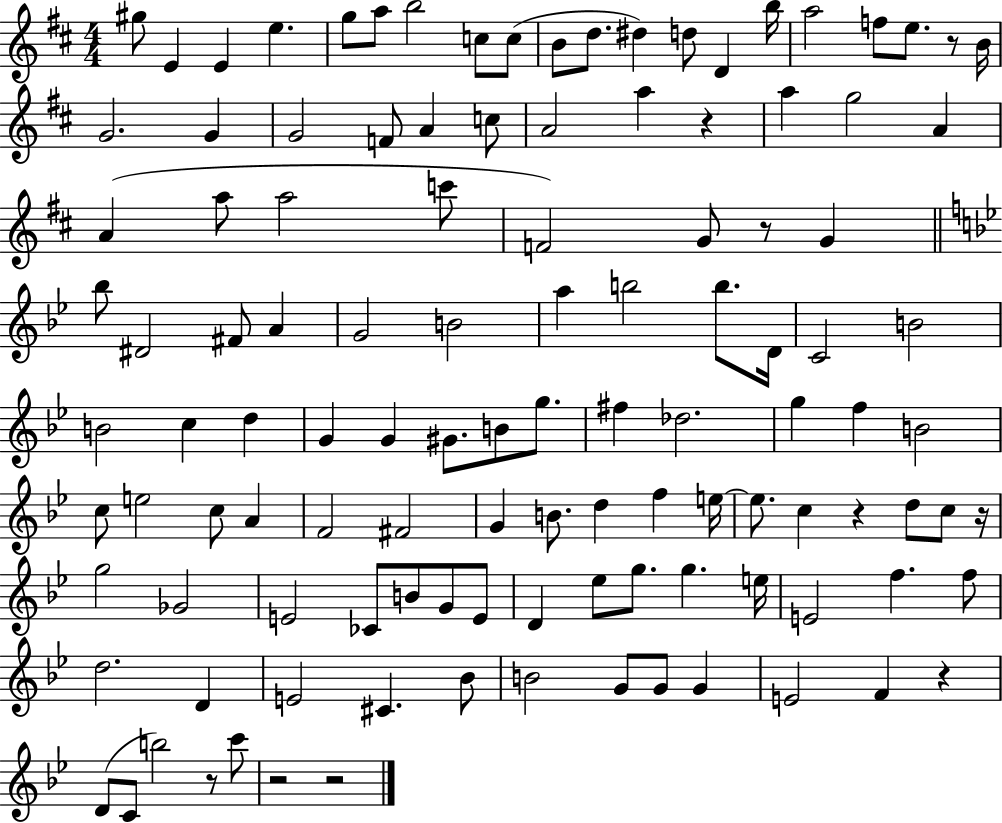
G#5/e E4/q E4/q E5/q. G5/e A5/e B5/h C5/e C5/e B4/e D5/e. D#5/q D5/e D4/q B5/s A5/h F5/e E5/e. R/e B4/s G4/h. G4/q G4/h F4/e A4/q C5/e A4/h A5/q R/q A5/q G5/h A4/q A4/q A5/e A5/h C6/e F4/h G4/e R/e G4/q Bb5/e D#4/h F#4/e A4/q G4/h B4/h A5/q B5/h B5/e. D4/s C4/h B4/h B4/h C5/q D5/q G4/q G4/q G#4/e. B4/e G5/e. F#5/q Db5/h. G5/q F5/q B4/h C5/e E5/h C5/e A4/q F4/h F#4/h G4/q B4/e. D5/q F5/q E5/s E5/e. C5/q R/q D5/e C5/e R/s G5/h Gb4/h E4/h Cb4/e B4/e G4/e E4/e D4/q Eb5/e G5/e. G5/q. E5/s E4/h F5/q. F5/e D5/h. D4/q E4/h C#4/q. Bb4/e B4/h G4/e G4/e G4/q E4/h F4/q R/q D4/e C4/e B5/h R/e C6/e R/h R/h